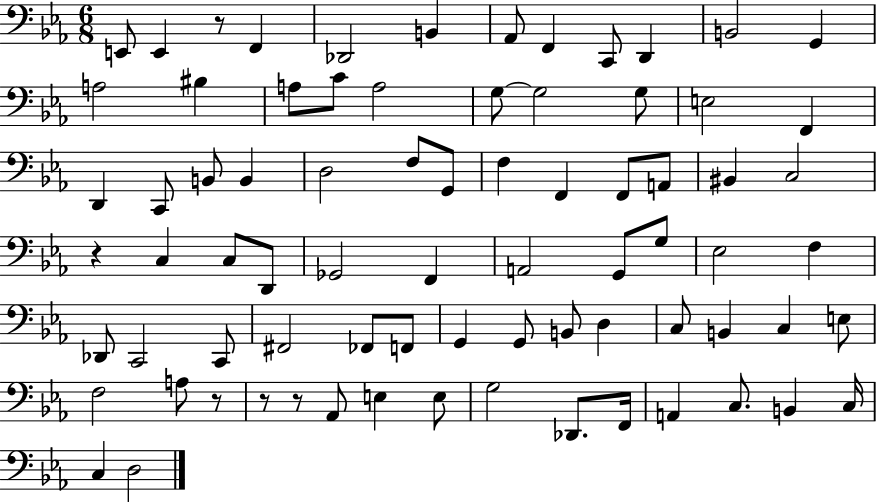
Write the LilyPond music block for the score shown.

{
  \clef bass
  \numericTimeSignature
  \time 6/8
  \key ees \major
  e,8 e,4 r8 f,4 | des,2 b,4 | aes,8 f,4 c,8 d,4 | b,2 g,4 | \break a2 bis4 | a8 c'8 a2 | g8~ g2 g8 | e2 f,4 | \break d,4 c,8 b,8 b,4 | d2 f8 g,8 | f4 f,4 f,8 a,8 | bis,4 c2 | \break r4 c4 c8 d,8 | ges,2 f,4 | a,2 g,8 g8 | ees2 f4 | \break des,8 c,2 c,8 | fis,2 fes,8 f,8 | g,4 g,8 b,8 d4 | c8 b,4 c4 e8 | \break f2 a8 r8 | r8 r8 aes,8 e4 e8 | g2 des,8. f,16 | a,4 c8. b,4 c16 | \break c4 d2 | \bar "|."
}